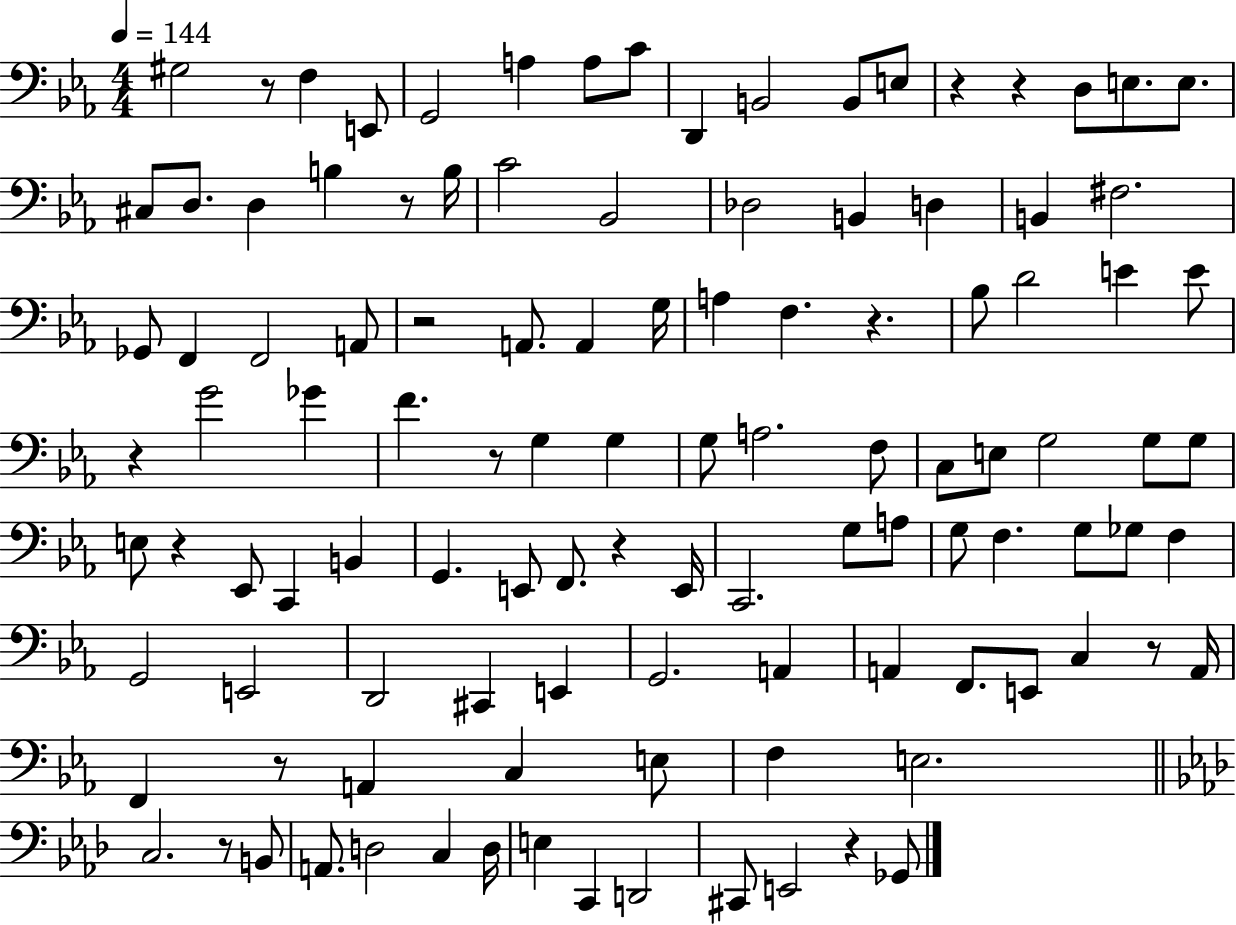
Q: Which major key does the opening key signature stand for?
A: Eb major